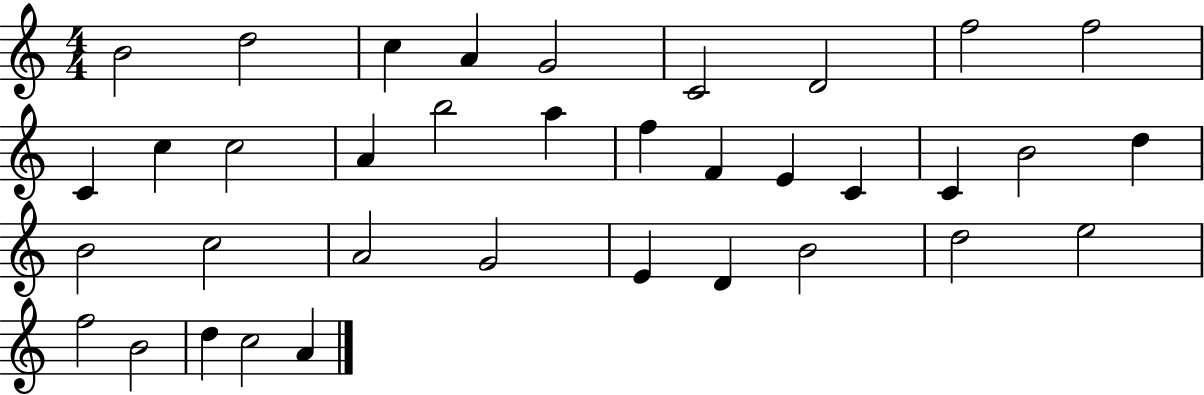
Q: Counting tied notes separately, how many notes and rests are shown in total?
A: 36